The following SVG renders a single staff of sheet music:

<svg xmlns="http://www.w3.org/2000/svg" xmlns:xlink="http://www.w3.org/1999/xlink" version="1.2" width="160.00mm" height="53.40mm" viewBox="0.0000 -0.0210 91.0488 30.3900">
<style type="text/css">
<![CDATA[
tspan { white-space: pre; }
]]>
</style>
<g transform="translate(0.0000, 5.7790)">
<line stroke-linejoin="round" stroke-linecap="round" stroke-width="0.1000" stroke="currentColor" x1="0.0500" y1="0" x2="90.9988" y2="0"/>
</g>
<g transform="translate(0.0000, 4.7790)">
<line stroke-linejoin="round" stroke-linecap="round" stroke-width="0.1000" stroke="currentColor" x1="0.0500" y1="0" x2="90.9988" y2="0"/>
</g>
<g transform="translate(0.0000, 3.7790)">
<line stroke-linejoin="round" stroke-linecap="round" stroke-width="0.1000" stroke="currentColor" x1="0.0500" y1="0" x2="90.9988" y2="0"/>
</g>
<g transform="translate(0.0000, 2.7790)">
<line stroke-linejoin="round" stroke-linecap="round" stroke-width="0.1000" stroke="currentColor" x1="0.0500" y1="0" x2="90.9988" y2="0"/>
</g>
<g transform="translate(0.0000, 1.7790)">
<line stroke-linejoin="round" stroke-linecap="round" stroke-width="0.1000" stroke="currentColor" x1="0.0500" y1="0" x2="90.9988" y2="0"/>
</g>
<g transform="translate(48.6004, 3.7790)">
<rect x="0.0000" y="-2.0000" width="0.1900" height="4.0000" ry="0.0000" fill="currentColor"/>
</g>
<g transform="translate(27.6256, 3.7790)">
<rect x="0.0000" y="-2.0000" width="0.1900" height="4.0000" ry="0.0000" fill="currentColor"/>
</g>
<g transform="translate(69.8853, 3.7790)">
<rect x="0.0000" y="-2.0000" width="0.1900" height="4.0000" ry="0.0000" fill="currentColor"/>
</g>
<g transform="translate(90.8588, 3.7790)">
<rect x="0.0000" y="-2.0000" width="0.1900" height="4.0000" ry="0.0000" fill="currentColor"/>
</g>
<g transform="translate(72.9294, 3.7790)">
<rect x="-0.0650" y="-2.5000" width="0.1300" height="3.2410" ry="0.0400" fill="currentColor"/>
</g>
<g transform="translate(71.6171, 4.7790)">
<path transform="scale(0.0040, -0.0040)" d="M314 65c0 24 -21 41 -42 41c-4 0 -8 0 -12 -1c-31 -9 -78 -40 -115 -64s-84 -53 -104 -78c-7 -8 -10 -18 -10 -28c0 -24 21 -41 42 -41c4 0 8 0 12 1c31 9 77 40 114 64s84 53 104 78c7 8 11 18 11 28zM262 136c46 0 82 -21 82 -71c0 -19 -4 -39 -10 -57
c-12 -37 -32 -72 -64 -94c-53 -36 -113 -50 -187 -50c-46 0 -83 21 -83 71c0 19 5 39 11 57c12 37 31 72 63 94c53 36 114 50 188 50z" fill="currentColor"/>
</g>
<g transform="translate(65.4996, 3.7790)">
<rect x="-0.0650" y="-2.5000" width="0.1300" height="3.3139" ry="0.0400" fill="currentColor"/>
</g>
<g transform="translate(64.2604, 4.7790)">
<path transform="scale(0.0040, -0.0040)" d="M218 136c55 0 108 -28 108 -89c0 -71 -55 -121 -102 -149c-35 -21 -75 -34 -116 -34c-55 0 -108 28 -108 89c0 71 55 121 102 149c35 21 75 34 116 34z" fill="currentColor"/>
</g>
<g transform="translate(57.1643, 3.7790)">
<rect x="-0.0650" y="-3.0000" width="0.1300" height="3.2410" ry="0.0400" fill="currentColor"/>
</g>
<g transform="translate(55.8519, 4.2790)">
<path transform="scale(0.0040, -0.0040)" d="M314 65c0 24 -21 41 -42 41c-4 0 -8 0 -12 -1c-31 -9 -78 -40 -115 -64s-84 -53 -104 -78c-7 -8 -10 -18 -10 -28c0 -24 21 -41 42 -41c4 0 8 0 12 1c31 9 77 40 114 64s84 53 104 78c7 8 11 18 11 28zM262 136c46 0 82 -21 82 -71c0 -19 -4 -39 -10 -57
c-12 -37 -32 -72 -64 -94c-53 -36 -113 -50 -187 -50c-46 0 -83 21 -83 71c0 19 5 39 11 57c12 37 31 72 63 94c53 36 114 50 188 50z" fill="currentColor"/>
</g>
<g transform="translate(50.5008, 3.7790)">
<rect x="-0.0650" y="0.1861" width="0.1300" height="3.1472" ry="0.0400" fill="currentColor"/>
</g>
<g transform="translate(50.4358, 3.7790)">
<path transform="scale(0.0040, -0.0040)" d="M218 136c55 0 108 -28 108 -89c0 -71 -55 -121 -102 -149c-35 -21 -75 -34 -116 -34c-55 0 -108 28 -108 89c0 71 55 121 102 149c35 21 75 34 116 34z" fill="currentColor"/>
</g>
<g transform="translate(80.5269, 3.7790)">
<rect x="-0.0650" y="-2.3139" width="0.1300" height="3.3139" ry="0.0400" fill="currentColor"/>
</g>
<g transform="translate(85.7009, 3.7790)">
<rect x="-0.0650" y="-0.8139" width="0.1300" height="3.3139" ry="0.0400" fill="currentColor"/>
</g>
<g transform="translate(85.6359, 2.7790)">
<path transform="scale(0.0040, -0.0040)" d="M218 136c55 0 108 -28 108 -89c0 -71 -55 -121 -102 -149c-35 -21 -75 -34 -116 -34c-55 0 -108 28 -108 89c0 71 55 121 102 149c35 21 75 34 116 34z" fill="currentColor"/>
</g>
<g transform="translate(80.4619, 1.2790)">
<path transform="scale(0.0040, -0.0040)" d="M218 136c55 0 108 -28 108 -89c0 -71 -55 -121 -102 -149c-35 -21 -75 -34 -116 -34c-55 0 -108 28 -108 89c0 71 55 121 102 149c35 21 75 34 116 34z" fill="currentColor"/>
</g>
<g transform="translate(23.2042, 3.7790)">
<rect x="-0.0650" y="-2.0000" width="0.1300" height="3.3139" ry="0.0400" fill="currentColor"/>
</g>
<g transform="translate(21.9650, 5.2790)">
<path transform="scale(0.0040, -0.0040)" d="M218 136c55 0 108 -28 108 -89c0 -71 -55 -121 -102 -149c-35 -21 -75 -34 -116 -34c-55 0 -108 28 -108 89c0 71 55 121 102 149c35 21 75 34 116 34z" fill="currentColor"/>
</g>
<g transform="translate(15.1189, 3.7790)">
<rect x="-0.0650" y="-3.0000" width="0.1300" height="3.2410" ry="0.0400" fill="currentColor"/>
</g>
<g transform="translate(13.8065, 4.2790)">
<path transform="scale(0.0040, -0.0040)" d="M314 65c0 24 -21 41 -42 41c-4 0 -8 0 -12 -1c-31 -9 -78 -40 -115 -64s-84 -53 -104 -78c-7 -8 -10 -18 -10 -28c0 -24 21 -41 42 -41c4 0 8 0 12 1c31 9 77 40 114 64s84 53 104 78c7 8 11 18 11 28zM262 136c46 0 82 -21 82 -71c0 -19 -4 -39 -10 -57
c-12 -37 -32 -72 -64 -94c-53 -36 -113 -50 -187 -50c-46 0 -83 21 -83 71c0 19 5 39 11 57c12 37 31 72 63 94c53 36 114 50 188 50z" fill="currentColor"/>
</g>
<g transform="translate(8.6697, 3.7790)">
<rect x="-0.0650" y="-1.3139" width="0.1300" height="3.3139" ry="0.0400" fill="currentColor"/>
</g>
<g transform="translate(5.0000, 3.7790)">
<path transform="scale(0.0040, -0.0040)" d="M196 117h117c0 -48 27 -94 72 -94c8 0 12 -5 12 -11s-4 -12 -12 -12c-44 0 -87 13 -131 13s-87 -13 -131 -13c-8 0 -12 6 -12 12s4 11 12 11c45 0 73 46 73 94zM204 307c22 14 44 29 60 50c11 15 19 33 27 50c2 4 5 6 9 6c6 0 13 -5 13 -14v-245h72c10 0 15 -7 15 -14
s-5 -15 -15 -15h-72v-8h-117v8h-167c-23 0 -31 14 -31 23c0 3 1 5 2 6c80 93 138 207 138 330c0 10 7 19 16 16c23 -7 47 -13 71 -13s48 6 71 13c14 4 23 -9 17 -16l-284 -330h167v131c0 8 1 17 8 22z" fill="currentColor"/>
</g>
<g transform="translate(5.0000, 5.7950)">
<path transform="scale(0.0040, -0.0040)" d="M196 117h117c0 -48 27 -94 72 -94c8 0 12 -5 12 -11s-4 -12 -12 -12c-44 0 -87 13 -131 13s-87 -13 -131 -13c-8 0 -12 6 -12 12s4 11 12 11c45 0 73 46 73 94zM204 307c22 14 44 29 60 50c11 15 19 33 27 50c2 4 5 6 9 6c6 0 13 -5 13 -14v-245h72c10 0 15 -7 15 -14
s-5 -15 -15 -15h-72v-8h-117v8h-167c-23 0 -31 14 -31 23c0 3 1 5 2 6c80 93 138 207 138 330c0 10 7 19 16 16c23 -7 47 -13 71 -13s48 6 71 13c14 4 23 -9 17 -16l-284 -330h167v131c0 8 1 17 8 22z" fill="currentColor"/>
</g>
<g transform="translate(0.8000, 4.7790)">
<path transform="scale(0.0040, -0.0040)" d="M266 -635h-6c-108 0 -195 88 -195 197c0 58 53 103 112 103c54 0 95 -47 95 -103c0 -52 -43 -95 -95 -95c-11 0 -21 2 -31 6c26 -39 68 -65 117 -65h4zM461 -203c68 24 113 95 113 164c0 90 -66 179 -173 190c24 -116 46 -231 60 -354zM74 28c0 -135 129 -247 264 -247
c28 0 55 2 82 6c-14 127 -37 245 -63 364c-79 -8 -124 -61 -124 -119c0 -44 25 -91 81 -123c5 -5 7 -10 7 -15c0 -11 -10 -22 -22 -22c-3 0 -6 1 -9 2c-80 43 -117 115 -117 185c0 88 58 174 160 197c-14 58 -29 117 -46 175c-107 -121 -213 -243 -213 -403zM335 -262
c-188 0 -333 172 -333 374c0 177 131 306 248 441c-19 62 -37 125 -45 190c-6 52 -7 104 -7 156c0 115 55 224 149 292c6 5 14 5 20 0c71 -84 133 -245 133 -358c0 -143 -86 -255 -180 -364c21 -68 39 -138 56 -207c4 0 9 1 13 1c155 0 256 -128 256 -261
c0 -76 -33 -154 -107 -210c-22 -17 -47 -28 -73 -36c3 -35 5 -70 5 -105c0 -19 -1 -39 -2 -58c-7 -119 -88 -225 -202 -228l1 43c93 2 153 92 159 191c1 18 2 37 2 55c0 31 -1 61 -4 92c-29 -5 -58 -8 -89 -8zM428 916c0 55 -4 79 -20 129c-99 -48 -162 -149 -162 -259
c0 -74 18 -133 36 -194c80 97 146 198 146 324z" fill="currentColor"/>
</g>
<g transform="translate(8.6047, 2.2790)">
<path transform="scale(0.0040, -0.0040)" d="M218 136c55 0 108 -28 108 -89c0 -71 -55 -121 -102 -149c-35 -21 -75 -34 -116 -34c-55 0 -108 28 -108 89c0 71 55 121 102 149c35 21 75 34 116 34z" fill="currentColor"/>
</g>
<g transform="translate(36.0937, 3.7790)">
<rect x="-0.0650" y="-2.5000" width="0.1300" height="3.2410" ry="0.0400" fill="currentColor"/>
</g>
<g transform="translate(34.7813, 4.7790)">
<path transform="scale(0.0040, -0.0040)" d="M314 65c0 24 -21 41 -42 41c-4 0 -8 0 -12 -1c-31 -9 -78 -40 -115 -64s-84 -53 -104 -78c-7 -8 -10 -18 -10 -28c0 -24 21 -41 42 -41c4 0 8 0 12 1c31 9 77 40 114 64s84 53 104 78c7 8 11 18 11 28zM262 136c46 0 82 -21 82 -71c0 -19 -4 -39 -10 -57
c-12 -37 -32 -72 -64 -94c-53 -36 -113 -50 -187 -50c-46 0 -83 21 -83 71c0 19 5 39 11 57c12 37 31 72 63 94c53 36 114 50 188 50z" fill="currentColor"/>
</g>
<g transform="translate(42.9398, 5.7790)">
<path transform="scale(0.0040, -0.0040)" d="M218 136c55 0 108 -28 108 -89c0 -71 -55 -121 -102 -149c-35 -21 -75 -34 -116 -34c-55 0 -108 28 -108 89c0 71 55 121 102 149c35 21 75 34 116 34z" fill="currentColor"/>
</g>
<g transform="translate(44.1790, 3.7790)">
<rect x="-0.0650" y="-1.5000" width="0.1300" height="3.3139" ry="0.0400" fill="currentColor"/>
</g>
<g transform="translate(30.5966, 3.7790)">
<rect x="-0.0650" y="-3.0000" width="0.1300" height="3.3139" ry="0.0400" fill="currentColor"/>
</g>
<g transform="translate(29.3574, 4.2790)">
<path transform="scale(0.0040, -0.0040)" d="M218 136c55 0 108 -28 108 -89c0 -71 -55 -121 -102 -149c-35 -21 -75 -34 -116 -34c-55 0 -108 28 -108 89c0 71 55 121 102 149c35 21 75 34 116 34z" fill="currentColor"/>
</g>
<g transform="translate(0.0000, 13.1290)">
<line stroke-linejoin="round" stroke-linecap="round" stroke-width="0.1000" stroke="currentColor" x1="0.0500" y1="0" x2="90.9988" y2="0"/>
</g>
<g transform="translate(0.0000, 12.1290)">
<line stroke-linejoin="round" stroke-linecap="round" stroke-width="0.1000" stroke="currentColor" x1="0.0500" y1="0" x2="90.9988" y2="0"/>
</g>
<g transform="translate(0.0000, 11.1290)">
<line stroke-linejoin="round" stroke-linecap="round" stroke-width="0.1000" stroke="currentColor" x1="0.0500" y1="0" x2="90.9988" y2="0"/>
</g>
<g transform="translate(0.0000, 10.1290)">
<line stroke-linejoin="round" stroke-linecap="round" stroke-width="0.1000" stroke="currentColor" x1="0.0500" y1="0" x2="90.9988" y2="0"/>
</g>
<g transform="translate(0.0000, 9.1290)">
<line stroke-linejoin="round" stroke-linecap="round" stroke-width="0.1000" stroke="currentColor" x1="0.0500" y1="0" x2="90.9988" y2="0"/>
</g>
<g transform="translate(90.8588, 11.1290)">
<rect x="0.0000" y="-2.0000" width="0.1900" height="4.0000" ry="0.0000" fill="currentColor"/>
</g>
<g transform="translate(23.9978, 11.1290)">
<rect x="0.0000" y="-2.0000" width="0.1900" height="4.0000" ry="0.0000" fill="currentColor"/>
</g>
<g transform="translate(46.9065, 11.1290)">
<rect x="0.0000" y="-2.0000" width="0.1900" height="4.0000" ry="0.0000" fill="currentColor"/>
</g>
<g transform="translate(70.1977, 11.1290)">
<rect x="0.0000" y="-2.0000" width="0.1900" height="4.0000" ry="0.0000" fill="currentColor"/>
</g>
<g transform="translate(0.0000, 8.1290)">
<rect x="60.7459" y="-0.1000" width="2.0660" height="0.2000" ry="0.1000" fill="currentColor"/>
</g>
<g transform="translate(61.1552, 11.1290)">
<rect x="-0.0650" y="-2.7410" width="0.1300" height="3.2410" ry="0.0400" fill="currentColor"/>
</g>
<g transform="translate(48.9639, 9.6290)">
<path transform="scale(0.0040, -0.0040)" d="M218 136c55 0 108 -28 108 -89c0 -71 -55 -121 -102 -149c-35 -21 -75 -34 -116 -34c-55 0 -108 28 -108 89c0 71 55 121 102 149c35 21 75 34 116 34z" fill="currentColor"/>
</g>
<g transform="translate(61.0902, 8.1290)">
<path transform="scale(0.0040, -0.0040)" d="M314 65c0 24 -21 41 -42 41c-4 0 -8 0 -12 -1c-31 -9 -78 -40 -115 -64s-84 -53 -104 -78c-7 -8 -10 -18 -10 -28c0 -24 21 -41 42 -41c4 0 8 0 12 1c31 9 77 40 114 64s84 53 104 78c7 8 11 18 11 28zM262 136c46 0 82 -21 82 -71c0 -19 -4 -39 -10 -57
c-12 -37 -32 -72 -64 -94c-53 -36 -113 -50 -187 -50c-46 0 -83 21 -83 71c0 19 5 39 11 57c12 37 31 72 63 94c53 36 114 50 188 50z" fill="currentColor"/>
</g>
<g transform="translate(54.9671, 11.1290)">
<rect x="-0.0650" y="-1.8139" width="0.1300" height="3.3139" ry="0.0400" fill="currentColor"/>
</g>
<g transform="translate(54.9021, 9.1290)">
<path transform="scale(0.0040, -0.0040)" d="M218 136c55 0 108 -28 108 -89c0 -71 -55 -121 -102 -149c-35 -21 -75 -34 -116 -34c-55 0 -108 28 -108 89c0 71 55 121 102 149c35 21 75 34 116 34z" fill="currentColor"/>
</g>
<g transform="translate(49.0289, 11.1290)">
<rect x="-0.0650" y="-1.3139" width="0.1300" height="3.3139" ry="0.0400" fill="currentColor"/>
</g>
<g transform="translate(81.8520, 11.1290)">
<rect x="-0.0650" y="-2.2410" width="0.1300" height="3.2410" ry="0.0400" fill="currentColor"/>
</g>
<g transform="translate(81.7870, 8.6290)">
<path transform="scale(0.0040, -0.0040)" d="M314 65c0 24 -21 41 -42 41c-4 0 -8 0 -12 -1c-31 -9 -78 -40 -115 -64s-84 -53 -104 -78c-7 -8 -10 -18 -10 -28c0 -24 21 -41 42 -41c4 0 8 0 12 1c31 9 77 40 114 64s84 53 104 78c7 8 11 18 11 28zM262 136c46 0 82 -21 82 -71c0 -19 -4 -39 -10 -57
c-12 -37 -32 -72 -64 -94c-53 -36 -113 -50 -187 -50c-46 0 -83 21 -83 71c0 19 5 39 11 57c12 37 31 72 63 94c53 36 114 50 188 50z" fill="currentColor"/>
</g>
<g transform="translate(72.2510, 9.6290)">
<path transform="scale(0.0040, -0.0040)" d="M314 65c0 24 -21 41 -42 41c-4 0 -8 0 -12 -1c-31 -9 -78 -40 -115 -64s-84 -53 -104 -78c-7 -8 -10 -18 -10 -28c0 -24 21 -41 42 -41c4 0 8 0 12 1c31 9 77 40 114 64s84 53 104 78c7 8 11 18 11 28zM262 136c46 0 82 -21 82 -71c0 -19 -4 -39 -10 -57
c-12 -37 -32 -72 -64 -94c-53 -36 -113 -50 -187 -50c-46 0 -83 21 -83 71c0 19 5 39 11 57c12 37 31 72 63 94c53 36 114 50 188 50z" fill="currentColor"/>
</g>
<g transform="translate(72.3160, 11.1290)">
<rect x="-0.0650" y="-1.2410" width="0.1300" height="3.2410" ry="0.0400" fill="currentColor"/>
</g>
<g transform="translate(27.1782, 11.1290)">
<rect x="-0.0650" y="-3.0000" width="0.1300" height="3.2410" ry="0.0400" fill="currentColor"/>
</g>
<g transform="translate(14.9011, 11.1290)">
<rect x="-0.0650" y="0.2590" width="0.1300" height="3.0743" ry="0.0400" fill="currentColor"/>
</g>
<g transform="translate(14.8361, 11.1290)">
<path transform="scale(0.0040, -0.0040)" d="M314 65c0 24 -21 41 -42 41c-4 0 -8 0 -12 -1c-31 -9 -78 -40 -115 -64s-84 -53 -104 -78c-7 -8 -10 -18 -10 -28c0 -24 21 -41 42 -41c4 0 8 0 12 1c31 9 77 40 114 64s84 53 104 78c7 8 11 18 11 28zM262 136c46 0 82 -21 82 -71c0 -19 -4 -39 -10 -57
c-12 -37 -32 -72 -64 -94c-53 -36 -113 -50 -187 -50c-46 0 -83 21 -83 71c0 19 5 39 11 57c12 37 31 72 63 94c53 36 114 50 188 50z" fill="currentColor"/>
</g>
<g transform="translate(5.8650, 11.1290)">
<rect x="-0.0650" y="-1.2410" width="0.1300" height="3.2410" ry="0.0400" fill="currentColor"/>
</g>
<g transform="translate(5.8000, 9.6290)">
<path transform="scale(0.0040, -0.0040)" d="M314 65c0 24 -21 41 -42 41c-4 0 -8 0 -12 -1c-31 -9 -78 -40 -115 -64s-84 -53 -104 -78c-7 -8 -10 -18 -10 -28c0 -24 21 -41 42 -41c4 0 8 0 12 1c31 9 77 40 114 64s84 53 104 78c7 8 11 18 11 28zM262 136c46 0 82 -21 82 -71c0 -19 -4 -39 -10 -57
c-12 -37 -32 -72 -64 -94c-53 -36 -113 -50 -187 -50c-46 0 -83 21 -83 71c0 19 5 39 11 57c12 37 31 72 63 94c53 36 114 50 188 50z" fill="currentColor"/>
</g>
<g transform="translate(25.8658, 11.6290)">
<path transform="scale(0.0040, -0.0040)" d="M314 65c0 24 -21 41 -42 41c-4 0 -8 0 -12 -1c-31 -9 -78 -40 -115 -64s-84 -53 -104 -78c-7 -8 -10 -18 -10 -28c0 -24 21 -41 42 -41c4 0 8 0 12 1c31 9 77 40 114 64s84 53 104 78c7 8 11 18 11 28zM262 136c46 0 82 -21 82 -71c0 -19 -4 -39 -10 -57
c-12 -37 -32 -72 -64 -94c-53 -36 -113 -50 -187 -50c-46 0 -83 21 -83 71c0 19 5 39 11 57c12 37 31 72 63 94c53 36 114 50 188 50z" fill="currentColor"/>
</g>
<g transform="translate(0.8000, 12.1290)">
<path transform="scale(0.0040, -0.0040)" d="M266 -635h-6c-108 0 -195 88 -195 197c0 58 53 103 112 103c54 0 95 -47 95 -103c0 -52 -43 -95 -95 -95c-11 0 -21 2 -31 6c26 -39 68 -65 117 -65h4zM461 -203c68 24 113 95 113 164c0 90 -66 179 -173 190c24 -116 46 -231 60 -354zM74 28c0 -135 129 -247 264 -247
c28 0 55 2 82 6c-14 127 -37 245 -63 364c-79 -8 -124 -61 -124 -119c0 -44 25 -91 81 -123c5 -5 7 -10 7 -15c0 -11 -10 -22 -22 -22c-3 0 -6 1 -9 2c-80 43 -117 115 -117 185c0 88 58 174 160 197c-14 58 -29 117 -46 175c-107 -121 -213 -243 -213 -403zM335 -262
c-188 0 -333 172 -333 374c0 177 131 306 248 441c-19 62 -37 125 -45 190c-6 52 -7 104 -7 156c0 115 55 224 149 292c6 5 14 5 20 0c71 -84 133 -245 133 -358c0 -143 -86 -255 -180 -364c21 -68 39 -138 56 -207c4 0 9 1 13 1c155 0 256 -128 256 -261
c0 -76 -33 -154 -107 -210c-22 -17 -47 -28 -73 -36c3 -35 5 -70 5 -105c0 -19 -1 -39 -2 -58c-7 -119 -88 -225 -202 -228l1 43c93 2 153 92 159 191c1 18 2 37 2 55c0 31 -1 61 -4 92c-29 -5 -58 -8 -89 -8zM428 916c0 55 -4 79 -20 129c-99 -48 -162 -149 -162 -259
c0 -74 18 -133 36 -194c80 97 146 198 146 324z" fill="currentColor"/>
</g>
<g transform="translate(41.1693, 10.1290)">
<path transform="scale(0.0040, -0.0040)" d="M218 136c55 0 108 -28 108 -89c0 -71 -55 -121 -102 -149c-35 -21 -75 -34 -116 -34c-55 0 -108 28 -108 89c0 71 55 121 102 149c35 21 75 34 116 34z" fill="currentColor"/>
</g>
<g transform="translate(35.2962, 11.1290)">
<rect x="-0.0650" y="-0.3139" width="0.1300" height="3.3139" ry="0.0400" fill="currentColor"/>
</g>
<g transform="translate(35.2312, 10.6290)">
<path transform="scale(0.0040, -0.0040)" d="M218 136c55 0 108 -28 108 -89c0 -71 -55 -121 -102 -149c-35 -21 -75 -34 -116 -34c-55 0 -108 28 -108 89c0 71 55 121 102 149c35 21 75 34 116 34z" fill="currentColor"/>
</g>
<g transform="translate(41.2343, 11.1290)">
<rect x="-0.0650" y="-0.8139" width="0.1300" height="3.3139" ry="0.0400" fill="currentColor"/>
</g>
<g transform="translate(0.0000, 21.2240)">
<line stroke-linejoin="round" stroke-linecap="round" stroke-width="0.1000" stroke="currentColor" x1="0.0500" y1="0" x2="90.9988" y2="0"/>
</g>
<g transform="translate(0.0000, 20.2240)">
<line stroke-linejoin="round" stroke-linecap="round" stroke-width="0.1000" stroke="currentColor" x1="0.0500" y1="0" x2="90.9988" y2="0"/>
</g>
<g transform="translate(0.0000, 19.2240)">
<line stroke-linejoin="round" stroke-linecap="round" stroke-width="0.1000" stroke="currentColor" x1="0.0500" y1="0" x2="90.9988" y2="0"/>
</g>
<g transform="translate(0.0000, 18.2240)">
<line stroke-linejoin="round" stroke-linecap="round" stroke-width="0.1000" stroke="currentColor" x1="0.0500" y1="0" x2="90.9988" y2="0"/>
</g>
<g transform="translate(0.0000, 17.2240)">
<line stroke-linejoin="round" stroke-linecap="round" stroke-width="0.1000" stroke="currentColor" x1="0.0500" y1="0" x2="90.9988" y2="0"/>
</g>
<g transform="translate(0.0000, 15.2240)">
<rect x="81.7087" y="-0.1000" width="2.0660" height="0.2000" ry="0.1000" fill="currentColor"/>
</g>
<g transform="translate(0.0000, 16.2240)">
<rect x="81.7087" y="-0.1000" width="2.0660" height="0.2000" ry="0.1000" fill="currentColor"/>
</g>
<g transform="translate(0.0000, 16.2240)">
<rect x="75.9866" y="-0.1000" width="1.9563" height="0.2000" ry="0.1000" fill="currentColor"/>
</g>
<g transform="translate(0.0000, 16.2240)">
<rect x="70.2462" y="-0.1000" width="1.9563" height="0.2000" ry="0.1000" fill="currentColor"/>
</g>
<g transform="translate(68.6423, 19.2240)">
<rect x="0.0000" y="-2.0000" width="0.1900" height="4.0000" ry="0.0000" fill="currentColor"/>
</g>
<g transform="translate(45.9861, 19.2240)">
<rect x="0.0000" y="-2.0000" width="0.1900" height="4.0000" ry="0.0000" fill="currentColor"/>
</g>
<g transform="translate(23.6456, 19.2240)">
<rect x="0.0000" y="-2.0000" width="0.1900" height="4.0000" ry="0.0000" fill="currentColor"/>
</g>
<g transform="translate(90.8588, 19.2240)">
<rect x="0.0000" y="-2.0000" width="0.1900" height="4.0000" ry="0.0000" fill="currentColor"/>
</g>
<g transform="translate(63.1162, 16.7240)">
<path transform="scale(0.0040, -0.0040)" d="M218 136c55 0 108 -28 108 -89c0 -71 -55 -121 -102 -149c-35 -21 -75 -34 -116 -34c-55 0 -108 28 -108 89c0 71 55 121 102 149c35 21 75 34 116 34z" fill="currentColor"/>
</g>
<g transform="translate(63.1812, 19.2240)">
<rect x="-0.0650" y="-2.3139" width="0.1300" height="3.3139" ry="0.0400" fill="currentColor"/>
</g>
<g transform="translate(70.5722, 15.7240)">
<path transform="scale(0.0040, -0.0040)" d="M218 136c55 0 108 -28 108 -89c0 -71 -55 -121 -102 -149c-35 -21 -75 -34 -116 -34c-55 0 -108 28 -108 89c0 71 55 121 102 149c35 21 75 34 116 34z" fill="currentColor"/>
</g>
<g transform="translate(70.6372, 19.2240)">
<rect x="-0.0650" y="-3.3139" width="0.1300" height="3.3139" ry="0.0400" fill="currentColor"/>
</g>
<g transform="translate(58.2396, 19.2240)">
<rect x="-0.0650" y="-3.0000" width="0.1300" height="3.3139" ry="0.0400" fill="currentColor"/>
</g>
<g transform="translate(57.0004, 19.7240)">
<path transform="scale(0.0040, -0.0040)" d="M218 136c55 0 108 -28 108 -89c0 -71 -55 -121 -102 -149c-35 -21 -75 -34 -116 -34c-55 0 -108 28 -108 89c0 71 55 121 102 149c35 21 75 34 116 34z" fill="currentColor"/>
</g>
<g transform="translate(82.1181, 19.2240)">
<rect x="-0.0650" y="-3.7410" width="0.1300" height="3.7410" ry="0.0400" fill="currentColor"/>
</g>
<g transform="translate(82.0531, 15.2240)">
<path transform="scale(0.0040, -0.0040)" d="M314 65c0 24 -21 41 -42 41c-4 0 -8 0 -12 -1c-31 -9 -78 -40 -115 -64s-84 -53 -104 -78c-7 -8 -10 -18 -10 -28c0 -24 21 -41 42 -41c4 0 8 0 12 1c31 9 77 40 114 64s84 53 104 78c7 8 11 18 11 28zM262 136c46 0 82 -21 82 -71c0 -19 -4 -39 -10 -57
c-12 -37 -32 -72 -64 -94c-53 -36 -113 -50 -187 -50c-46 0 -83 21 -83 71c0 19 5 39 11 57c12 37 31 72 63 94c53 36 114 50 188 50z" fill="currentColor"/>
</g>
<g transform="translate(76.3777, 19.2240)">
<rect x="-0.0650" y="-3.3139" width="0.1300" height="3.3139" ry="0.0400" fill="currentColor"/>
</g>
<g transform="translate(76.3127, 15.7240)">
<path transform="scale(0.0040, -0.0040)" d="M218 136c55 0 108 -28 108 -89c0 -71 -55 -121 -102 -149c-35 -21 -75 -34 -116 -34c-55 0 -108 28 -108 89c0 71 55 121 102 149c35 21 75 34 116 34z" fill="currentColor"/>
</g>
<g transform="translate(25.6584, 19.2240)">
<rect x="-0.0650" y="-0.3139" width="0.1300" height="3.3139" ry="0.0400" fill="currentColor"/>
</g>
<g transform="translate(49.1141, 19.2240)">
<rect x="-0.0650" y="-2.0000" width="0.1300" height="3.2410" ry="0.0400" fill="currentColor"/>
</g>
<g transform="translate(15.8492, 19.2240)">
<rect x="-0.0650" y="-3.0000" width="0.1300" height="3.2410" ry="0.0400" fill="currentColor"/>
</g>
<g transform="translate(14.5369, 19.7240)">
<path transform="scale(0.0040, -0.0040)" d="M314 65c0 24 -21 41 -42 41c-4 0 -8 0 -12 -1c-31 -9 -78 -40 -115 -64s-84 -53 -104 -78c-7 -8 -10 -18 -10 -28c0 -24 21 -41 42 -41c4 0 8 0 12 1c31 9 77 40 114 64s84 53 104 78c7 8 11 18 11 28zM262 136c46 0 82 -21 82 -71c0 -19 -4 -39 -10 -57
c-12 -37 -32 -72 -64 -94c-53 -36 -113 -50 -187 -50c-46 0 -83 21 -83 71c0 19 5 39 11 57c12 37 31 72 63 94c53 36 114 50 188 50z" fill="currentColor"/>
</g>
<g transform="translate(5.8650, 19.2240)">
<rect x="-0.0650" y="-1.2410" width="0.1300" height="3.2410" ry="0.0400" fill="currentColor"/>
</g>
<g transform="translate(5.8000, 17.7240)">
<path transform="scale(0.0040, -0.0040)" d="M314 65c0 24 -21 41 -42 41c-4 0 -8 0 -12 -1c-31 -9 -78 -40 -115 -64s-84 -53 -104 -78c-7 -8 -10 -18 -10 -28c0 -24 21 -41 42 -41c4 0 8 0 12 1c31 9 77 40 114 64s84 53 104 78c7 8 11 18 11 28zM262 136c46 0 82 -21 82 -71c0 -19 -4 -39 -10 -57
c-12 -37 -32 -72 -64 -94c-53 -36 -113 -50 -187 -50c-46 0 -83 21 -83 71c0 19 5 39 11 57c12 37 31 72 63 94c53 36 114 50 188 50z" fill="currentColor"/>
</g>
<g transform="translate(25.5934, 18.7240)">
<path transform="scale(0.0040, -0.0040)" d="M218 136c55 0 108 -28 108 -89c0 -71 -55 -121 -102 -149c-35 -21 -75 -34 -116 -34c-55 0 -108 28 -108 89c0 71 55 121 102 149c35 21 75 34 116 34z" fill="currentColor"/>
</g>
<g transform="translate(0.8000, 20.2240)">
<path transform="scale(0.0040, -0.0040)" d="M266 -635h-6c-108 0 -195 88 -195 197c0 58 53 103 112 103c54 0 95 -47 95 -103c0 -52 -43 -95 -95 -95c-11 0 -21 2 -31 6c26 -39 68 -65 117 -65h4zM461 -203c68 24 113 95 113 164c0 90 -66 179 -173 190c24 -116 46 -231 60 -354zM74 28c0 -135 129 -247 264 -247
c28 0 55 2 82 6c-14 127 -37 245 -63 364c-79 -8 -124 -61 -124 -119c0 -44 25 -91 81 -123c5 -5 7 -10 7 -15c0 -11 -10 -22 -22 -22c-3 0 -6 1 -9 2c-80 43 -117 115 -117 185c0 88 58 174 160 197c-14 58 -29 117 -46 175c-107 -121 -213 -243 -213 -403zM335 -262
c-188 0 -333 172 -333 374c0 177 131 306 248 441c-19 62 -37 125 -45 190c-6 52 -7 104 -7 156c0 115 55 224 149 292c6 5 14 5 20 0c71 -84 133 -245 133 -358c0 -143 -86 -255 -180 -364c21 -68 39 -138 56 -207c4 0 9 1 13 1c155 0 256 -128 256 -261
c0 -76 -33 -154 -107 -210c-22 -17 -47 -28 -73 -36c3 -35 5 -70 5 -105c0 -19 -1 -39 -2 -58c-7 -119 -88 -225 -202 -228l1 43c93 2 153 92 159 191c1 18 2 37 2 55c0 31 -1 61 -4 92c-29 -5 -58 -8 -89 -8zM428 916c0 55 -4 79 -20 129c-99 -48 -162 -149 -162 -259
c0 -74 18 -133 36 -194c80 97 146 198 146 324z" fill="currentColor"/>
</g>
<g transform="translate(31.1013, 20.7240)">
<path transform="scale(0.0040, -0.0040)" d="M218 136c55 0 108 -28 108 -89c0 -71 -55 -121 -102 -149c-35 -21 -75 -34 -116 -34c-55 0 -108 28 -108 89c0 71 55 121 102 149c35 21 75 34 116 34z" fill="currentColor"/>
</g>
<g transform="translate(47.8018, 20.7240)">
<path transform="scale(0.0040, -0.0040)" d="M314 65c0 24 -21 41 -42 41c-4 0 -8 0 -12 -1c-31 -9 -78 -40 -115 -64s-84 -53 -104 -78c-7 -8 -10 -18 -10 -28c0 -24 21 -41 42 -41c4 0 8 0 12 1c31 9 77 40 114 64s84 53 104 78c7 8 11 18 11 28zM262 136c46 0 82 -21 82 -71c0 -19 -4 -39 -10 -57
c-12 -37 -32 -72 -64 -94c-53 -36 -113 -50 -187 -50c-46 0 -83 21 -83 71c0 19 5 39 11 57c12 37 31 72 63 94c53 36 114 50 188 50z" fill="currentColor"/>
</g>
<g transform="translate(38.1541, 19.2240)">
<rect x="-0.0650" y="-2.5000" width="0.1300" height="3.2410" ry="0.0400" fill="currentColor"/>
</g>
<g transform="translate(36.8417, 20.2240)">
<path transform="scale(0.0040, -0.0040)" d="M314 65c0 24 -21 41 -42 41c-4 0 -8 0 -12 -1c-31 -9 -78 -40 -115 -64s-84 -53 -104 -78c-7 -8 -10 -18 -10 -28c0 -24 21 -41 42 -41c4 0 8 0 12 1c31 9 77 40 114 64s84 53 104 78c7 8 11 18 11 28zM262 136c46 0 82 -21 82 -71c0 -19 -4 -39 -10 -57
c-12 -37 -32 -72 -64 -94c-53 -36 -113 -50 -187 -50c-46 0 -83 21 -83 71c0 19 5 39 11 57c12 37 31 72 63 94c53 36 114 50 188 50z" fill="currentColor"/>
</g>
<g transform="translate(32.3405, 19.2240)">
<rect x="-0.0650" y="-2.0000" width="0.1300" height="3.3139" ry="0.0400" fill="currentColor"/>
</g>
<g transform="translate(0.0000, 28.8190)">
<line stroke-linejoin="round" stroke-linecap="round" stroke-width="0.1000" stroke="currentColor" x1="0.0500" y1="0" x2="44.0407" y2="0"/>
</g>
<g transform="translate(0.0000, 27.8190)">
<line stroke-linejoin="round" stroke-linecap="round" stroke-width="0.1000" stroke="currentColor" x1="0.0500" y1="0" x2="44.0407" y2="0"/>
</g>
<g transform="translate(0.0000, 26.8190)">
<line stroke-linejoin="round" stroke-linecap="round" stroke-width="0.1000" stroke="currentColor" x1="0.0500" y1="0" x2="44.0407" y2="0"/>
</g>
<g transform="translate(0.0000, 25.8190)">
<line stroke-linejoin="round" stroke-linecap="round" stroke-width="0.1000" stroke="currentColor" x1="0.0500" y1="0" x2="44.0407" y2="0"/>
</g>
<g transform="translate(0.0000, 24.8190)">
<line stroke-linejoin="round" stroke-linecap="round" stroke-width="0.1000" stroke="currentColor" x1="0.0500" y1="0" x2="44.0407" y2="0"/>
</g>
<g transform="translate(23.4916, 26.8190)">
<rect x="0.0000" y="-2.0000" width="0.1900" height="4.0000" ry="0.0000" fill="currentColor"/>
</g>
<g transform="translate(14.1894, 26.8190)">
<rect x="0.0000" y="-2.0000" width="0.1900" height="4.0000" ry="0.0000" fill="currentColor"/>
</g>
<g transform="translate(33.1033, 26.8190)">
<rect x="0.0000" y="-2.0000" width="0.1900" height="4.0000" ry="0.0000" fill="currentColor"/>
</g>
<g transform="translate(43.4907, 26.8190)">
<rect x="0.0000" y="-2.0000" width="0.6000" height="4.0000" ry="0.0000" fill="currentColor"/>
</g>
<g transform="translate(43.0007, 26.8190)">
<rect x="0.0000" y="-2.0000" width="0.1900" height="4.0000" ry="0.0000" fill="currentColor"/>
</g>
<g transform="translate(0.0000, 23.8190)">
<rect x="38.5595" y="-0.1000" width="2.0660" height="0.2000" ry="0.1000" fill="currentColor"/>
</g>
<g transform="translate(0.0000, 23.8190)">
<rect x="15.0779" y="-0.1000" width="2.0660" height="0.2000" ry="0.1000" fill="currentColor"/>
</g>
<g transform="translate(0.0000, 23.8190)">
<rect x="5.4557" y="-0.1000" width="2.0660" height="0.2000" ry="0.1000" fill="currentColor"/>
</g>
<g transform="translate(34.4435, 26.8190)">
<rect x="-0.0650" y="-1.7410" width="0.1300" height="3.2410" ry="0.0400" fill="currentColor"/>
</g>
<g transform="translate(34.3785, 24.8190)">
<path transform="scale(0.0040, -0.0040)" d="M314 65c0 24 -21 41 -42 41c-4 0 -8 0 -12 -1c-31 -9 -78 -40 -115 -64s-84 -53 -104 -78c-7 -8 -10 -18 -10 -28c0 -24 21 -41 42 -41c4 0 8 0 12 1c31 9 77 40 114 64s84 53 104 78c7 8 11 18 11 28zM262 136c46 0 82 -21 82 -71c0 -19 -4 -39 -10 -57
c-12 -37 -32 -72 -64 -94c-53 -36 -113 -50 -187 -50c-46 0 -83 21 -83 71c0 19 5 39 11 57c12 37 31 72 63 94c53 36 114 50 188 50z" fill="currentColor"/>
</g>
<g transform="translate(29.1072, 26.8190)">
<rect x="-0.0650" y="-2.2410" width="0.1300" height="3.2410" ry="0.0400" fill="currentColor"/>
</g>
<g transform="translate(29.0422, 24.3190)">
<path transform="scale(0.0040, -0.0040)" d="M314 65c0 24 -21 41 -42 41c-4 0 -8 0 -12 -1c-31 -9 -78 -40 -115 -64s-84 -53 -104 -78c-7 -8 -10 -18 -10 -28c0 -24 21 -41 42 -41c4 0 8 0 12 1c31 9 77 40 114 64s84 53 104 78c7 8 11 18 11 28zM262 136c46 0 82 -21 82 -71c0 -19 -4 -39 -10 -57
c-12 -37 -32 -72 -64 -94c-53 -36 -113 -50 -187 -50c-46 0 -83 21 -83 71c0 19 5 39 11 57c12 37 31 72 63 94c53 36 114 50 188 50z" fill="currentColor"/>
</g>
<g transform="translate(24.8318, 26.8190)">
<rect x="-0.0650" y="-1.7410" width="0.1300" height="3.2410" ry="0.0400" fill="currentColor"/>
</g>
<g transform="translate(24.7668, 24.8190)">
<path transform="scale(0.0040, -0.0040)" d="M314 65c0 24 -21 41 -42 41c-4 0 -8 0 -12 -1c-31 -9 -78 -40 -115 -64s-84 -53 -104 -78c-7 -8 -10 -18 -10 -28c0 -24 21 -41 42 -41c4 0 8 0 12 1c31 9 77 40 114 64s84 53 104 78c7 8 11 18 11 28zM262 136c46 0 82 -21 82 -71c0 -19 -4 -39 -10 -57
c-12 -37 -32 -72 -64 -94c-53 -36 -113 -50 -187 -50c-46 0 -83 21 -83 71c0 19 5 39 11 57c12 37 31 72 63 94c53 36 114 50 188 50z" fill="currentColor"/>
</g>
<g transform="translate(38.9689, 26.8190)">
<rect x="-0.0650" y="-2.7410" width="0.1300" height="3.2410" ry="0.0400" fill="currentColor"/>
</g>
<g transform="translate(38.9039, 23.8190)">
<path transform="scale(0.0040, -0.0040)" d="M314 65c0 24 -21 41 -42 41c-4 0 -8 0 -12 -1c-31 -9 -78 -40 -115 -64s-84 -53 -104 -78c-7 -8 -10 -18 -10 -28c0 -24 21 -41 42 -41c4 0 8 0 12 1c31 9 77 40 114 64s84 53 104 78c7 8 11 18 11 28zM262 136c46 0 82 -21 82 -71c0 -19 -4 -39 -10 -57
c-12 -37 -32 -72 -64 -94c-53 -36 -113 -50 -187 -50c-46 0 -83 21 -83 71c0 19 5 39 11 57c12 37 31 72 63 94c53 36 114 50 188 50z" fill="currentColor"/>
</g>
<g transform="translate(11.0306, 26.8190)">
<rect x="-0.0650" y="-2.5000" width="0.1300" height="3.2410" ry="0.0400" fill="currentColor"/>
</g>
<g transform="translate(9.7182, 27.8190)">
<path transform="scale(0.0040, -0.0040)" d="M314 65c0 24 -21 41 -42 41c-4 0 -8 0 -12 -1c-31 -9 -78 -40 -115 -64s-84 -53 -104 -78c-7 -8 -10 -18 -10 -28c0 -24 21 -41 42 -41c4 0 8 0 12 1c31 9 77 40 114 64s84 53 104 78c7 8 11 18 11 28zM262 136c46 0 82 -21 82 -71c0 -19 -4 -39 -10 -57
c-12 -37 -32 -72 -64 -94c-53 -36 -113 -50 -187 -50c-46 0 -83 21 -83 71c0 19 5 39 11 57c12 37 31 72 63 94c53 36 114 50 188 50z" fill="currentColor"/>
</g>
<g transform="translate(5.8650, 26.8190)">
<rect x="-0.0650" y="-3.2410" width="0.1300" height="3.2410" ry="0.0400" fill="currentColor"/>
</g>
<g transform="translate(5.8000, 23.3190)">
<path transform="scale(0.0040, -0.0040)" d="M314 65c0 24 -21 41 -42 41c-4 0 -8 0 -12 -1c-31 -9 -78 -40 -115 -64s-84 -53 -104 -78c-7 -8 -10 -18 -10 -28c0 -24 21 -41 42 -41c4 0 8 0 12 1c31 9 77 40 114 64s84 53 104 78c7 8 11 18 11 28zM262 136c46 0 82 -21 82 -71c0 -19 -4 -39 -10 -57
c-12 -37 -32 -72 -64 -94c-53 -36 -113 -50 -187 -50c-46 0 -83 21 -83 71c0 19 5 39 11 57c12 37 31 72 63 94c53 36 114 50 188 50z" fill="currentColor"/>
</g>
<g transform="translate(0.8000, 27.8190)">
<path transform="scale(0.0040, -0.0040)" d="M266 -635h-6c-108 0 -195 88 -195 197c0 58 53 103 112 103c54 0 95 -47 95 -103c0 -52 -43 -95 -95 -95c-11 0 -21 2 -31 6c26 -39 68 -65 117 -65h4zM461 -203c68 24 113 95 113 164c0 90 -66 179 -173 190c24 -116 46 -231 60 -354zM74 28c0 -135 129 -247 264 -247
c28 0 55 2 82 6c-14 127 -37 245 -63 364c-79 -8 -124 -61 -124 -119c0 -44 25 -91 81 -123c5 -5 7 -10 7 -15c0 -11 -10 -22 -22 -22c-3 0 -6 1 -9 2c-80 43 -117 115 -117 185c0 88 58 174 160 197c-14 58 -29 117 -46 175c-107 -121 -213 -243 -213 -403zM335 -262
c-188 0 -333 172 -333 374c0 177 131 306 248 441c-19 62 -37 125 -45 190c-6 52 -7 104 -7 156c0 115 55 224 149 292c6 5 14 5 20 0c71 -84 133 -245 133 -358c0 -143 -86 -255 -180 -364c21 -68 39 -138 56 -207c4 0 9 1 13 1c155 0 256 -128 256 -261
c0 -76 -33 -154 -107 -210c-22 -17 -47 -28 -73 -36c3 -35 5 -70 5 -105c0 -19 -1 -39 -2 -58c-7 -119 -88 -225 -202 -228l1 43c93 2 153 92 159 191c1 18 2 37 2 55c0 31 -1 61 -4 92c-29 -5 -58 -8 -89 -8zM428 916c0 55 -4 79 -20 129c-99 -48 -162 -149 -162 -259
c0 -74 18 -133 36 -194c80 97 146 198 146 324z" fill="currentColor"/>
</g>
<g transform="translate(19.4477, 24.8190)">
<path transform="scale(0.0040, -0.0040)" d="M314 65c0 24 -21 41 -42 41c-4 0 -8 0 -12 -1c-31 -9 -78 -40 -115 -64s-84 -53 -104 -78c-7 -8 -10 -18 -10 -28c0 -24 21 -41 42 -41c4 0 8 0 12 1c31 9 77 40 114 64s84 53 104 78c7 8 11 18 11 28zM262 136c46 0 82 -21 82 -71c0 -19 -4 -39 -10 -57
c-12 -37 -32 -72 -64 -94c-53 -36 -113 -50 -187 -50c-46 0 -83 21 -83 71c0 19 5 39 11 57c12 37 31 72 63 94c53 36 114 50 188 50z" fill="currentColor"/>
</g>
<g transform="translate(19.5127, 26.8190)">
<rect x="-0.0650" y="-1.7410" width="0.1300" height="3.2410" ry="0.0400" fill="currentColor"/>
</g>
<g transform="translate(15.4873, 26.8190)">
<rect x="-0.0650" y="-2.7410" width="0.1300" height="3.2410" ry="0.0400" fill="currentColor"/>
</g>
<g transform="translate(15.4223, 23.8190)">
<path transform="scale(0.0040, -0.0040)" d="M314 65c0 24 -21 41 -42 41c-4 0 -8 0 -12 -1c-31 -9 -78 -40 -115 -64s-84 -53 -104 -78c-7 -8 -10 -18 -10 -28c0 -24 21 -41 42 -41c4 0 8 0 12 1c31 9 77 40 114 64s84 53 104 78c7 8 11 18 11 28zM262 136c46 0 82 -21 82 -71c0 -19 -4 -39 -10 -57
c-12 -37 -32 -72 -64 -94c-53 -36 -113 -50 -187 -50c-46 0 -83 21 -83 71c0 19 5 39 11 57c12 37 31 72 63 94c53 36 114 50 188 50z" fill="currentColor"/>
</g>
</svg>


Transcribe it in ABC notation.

X:1
T:
M:4/4
L:1/8
K:C
e2 A4 F2 | A2 G4 E2 | B2 A4 G2 | G4 g2 d2 |
e4 B4 | A4 c2 d2 | e2 f2 a4 | e4 g4 |
e4 A4 | c2 F2 G4 | F4 A2 g2 | b2 b2 c'4 |
b4 G4 | a4 f4 | f4 g4 | f4 a4 |]